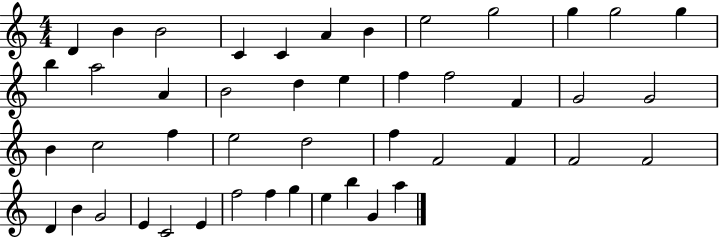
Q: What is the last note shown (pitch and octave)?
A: A5